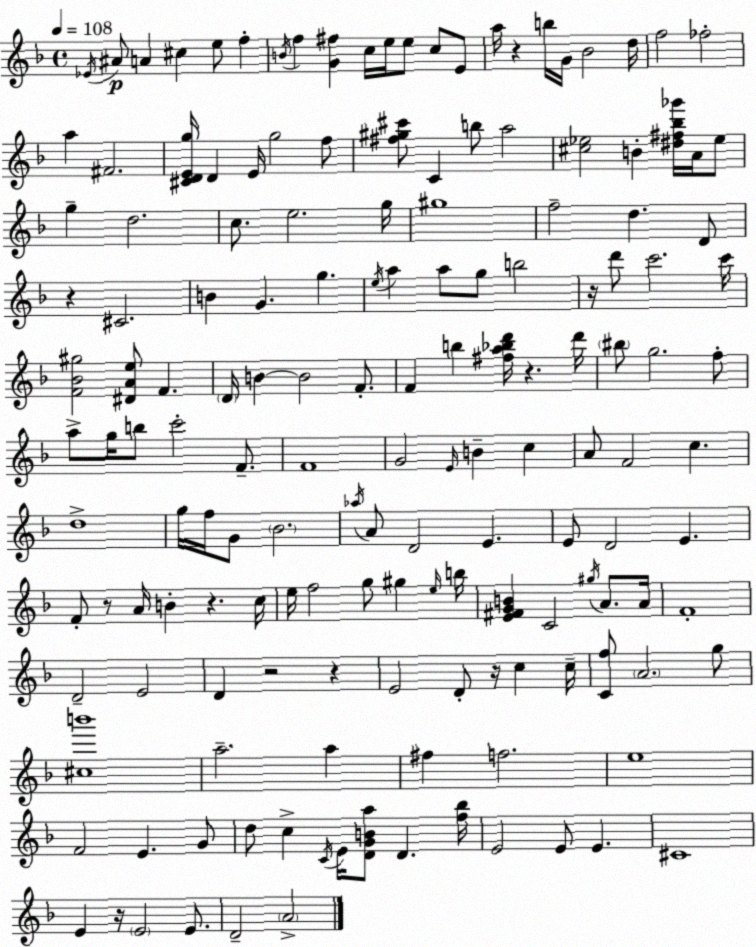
X:1
T:
M:C
L:1/8
Q:1/4=108
K:Dm
{/_E/2} !p!^A =A2 ^c2 =e .f2 | {/=B/2} f2 [G^f]2 c/2 e/2 e c E | a/2 z2 =b/2 G/2 _B4 d/2 | f4 ._f4 |
a2 ^F6 | [^CDEg]/2 D2 E/2 g4 f | [^f^g^c'] =C2 =b a4 | [^c_e]4 .=B2 [^d^f_b_g']/2 A/2 _e |
!tenuto!g2 d6 | c3/2 e6 g/2 | ^g8 | !tenuto!f4 d3 D |
z2 ^C6 | =B2 G3 g3 | {/e/2} a2 a g =b4 | z/2 d' c'6 c'/2 |
[FB^g]4 [^DAe] F3 | D/2 =B2- =B4 .F3/2 | F2 =b2 [^fa_bd']/2 z3 d'/2 | ^b g6 .f |
!accent!a g/2 =b .c'4 !tenuto!F3/2 | F8 | G4 {E/2} !tenuto!=B2 c2 | A F4 c3 |
!accent!d8 | g/2 f/2 G B6 | {/_a/2} =A D4 E3 | E D4 E3 |
.F z A/2 .=B2 z3 c/2 | e/2 f4 g ^g2 {e/2} =b/2 | [E^FG=B]2 C4 {/^g/2} A3/2 A/2 | .F8 |
!tenuto!D4 E4 | D2 z4 z2 | E4 .D z/2 c2 !tenuto!c/2 | [Cf] A6 g |
[^c=b']8 | !tenuto!a6 a2 | ^f2 =f6 | e8 |
F4 E3 G | d !accent!c2 {/C/2} E/2 [DG=Ba] D3 [f_b]/2 | E4 E E3 | ^C8 |
E2 z/2 E4 E3/2 | !tenuto!D4 !accent!A4 |]